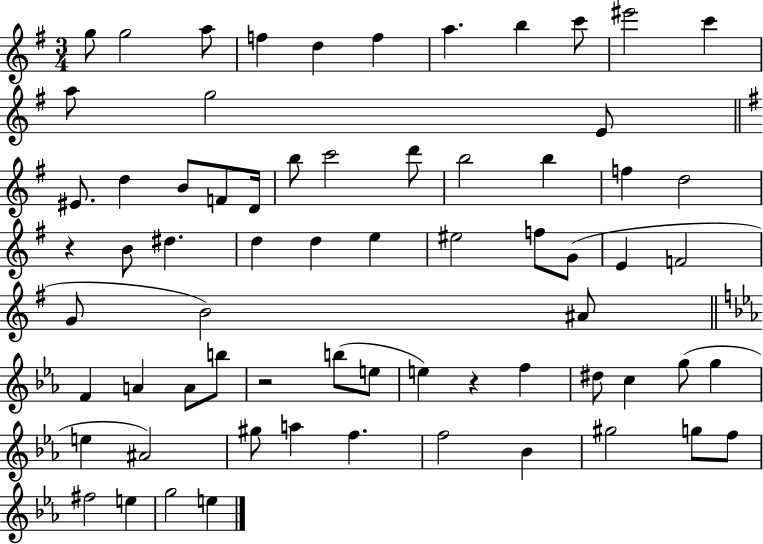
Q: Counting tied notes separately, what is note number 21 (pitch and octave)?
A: C6